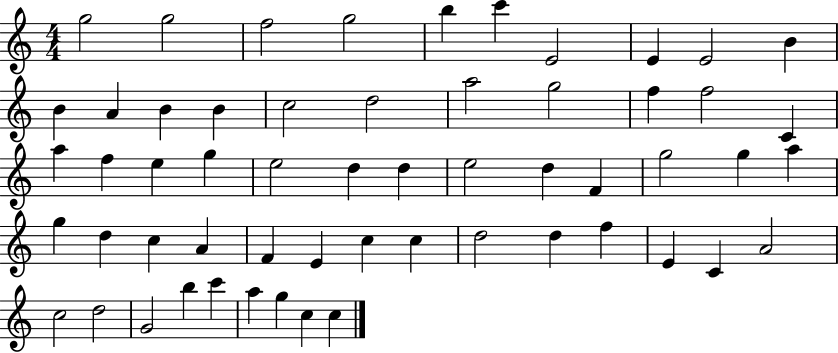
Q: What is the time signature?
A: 4/4